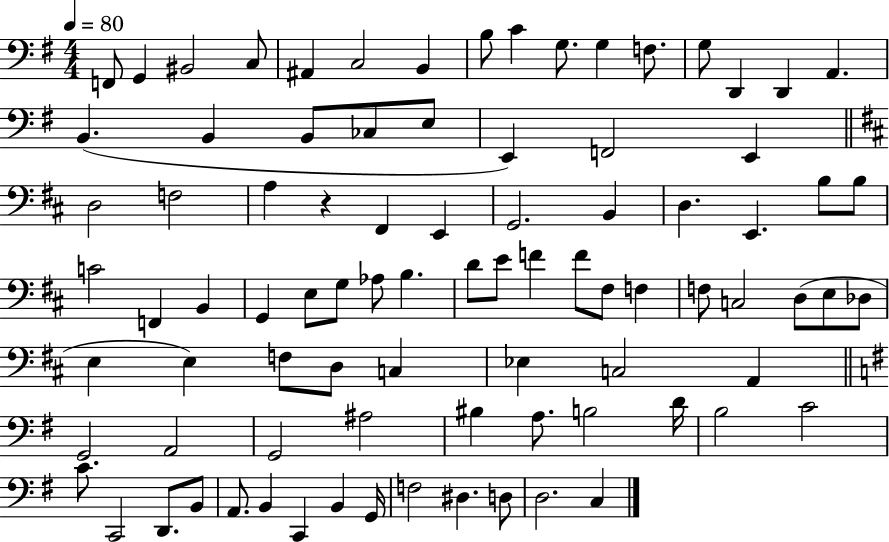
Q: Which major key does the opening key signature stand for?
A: G major